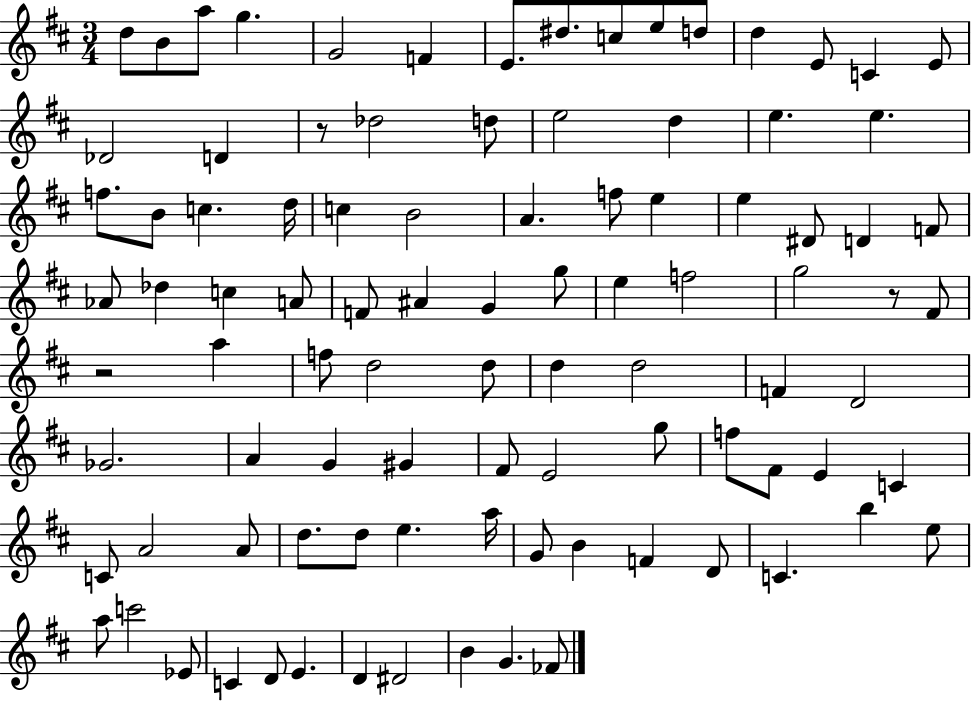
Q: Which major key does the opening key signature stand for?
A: D major